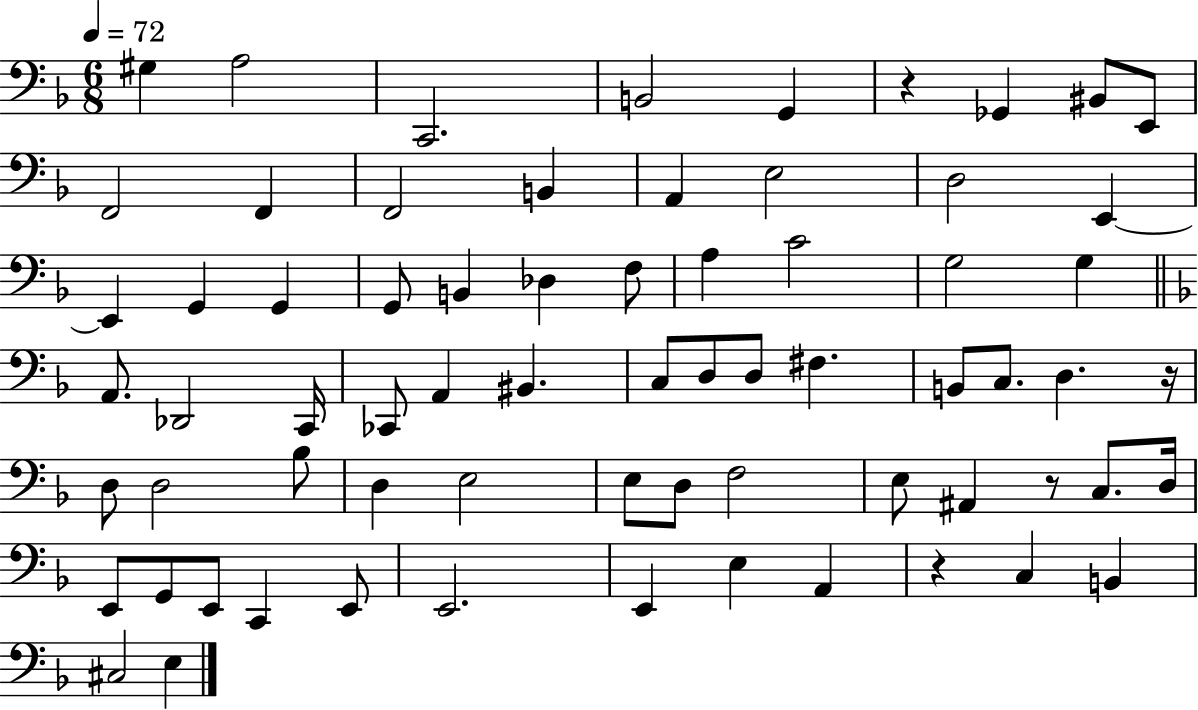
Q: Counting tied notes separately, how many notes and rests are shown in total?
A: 69